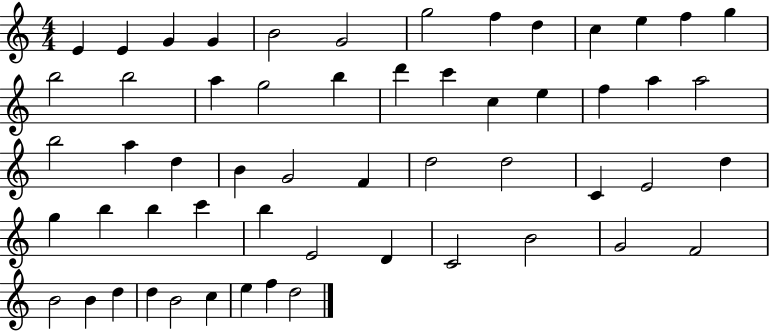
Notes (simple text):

E4/q E4/q G4/q G4/q B4/h G4/h G5/h F5/q D5/q C5/q E5/q F5/q G5/q B5/h B5/h A5/q G5/h B5/q D6/q C6/q C5/q E5/q F5/q A5/q A5/h B5/h A5/q D5/q B4/q G4/h F4/q D5/h D5/h C4/q E4/h D5/q G5/q B5/q B5/q C6/q B5/q E4/h D4/q C4/h B4/h G4/h F4/h B4/h B4/q D5/q D5/q B4/h C5/q E5/q F5/q D5/h